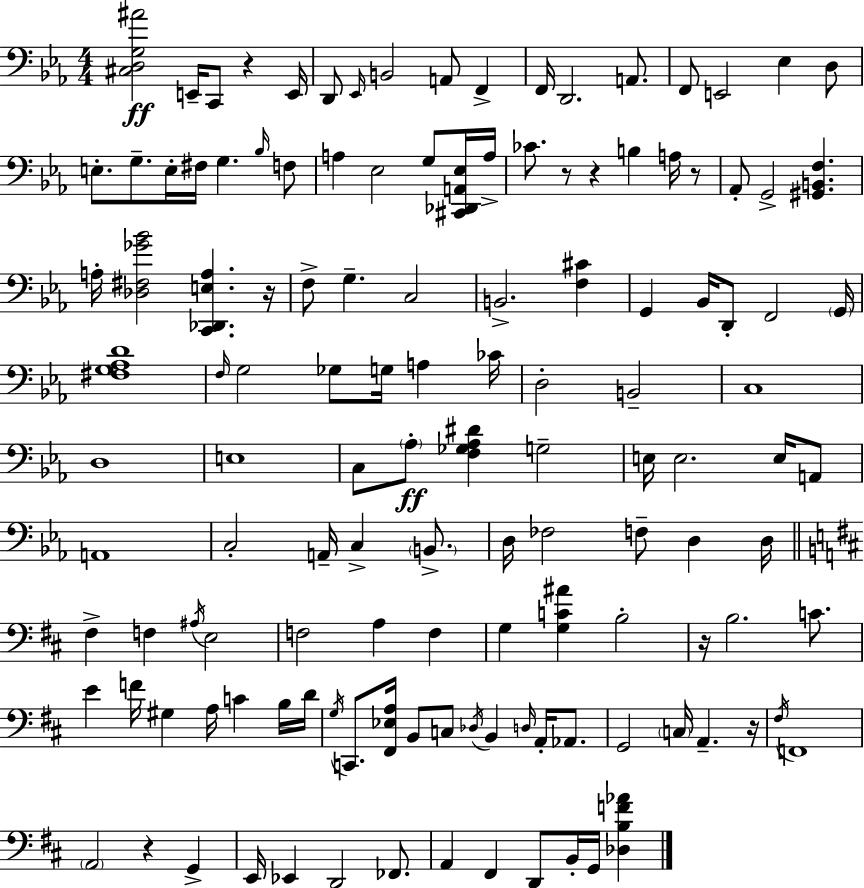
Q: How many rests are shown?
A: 8